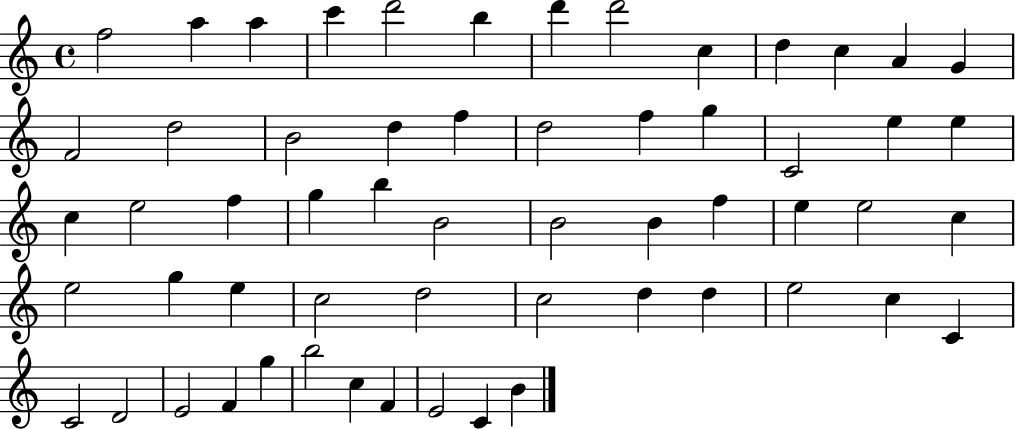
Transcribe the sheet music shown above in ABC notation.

X:1
T:
M:C
L:1/8
K:C
f4 a2 a2 | c'2 d'4 b2 | d'2 d'4 c2 | d2 c2 A2 G2 |
F4 d4 | B4 d2 f2 | d4 f2 g2 | C4 e2 e2 |
c2 e4 f2 | g2 b2 B4 | B4 B2 f2 | e2 e4 c2 |
e4 g2 e2 | c4 d4 | c4 d2 d2 | e4 c2 C2 |
C4 D4 | E4 F2 g2 | b4 c2 F2 | E4 C2 B2 |]